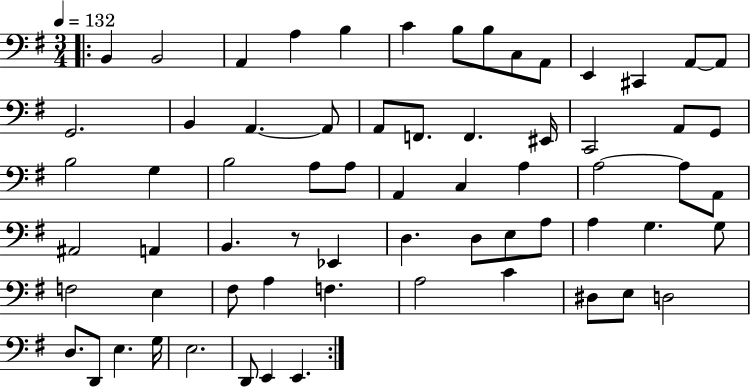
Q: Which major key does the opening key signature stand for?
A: G major